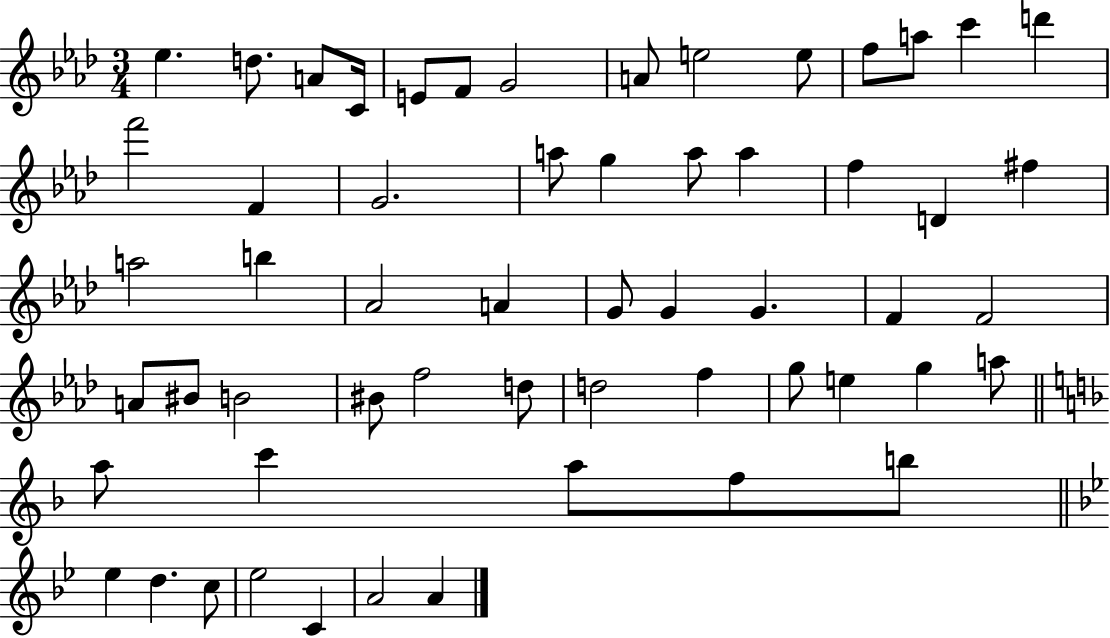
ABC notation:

X:1
T:
M:3/4
L:1/8
K:Ab
e3 =d3/2 =A C/2 | =E F G4 | =A =e4 =e | f =a c'2 =d'2 |
f'4 F2 | G6 | =a g2 =a =a2 | f2 =D2 ^f2 |
=a4 =b2 | A4 =A2 | G G2 G3 | F2 F4 |
=A ^B =B4 | ^B f4 =d | =d4 f2 | g =e2 g2 =a ||
K:Dm
a c'2 a f =b ||
K:Bb
e2 d3 c | e4 C2 | A4 A2 |]